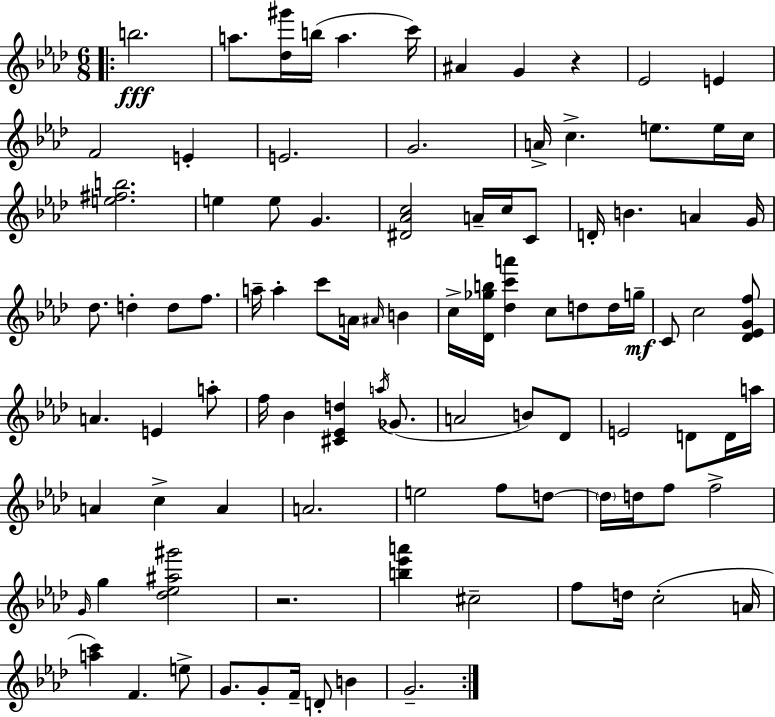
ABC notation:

X:1
T:
M:6/8
L:1/8
K:Ab
|: !fff!=b6 | =a3/2 [d^g']/2 (=b/2 =a3 c'/2) | ^A2 G2 z2 | E4 =E2 |
F4 .=E2 | =E6 | G6 | !accent!=A/2 !accent!c3 =e3/2 =e/2 c/2 |
[=e^f=b]6 | =e2 =e G3 | [^DAc]4 !tenuto!=A/2 c/2 C | .=D/2 =B3 =A2 G/2 |
d3/2 .=d2 =d f3/2 | !tenuto!=a/2 .=a2 c' =A/2 {^A/2} =B2 | !accent!c/2 [D_g=b]/2 [dc'=a']2 c =d =d/2 !mf!!tenuto!=g/2 | C c4 [DEGf] |
=A3 =E2 .=a | f/2 B2 [^CE=d]2 {/=a/2} (_G3/2 | =A4 =B) D | =E4 =D =D/2 =a/2 |
=A2 !accent!c2 =A2 | =A6 | =e4 f =d- | =d/2 =d/2 f !accent!f4 |
{G/2} g2 [de^a^g']4 | z6 | [=be'=a']2 !tenuto!^c4 | f =d/2 (.c4 =A/2 |
[=ac']2) F3 !accent!=e | G3/2 .G !tenuto!F/2 .=D =B2 | !tenuto!G6 :|